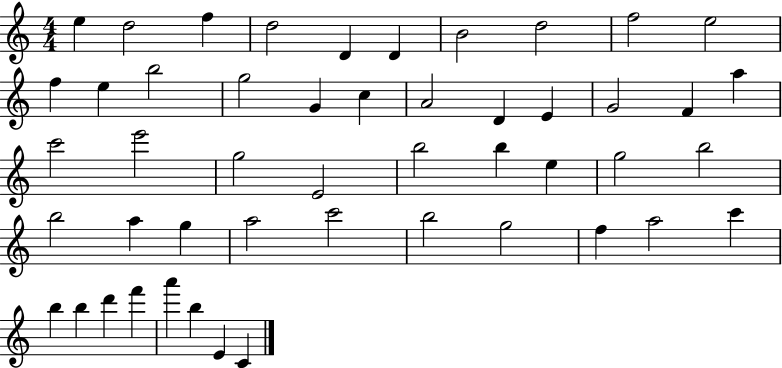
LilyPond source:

{
  \clef treble
  \numericTimeSignature
  \time 4/4
  \key c \major
  e''4 d''2 f''4 | d''2 d'4 d'4 | b'2 d''2 | f''2 e''2 | \break f''4 e''4 b''2 | g''2 g'4 c''4 | a'2 d'4 e'4 | g'2 f'4 a''4 | \break c'''2 e'''2 | g''2 e'2 | b''2 b''4 e''4 | g''2 b''2 | \break b''2 a''4 g''4 | a''2 c'''2 | b''2 g''2 | f''4 a''2 c'''4 | \break b''4 b''4 d'''4 f'''4 | a'''4 b''4 e'4 c'4 | \bar "|."
}